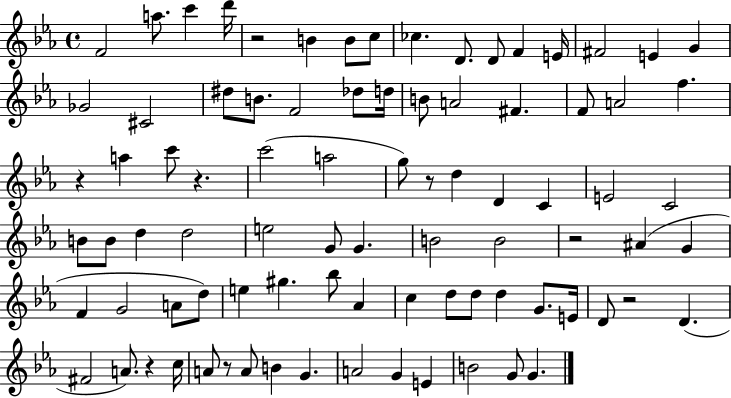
F4/h A5/e. C6/q D6/s R/h B4/q B4/e C5/e Cb5/q. D4/e. D4/e F4/q E4/s F#4/h E4/q G4/q Gb4/h C#4/h D#5/e B4/e. F4/h Db5/e D5/s B4/e A4/h F#4/q. F4/e A4/h F5/q. R/q A5/q C6/e R/q. C6/h A5/h G5/e R/e D5/q D4/q C4/q E4/h C4/h B4/e B4/e D5/q D5/h E5/h G4/e G4/q. B4/h B4/h R/h A#4/q G4/q F4/q G4/h A4/e D5/e E5/q G#5/q. Bb5/e Ab4/q C5/q D5/e D5/e D5/q G4/e. E4/s D4/e R/h D4/q. F#4/h A4/e. R/q C5/s A4/e R/e A4/e B4/q G4/q. A4/h G4/q E4/q B4/h G4/e G4/q.